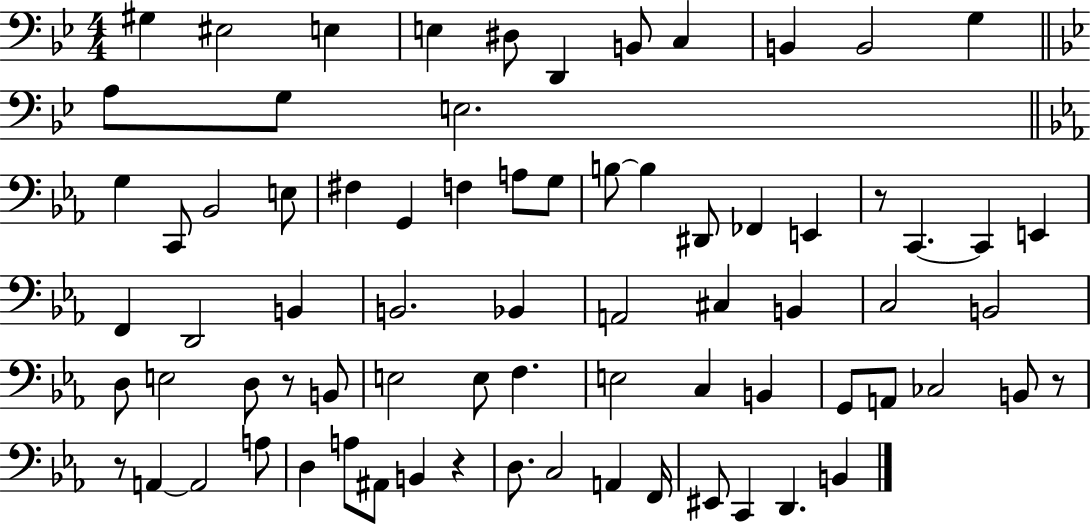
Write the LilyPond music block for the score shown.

{
  \clef bass
  \numericTimeSignature
  \time 4/4
  \key bes \major
  gis4 eis2 e4 | e4 dis8 d,4 b,8 c4 | b,4 b,2 g4 | \bar "||" \break \key bes \major a8 g8 e2. | \bar "||" \break \key ees \major g4 c,8 bes,2 e8 | fis4 g,4 f4 a8 g8 | b8~ b4 dis,8 fes,4 e,4 | r8 c,4.~ c,4 e,4 | \break f,4 d,2 b,4 | b,2. bes,4 | a,2 cis4 b,4 | c2 b,2 | \break d8 e2 d8 r8 b,8 | e2 e8 f4. | e2 c4 b,4 | g,8 a,8 ces2 b,8 r8 | \break r8 a,4~ a,2 a8 | d4 a8 ais,8 b,4 r4 | d8. c2 a,4 f,16 | eis,8 c,4 d,4. b,4 | \break \bar "|."
}